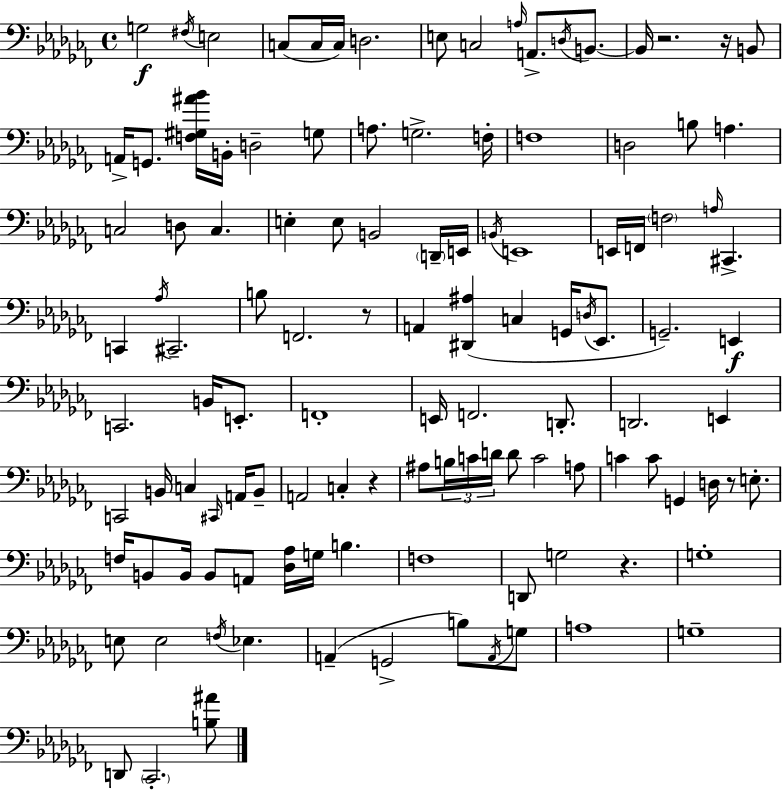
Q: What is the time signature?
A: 4/4